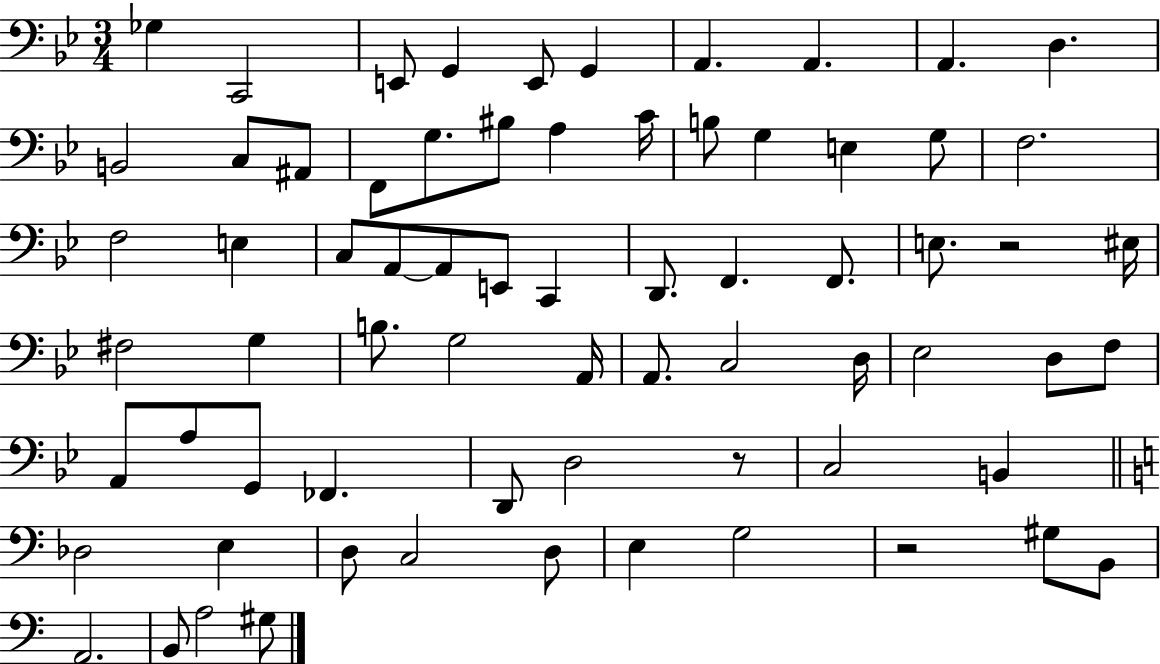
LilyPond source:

{
  \clef bass
  \numericTimeSignature
  \time 3/4
  \key bes \major
  ges4 c,2 | e,8 g,4 e,8 g,4 | a,4. a,4. | a,4. d4. | \break b,2 c8 ais,8 | f,8 g8. bis8 a4 c'16 | b8 g4 e4 g8 | f2. | \break f2 e4 | c8 a,8~ a,8 e,8 c,4 | d,8. f,4. f,8. | e8. r2 eis16 | \break fis2 g4 | b8. g2 a,16 | a,8. c2 d16 | ees2 d8 f8 | \break a,8 a8 g,8 fes,4. | d,8 d2 r8 | c2 b,4 | \bar "||" \break \key c \major des2 e4 | d8 c2 d8 | e4 g2 | r2 gis8 b,8 | \break a,2. | b,8 a2 gis8 | \bar "|."
}